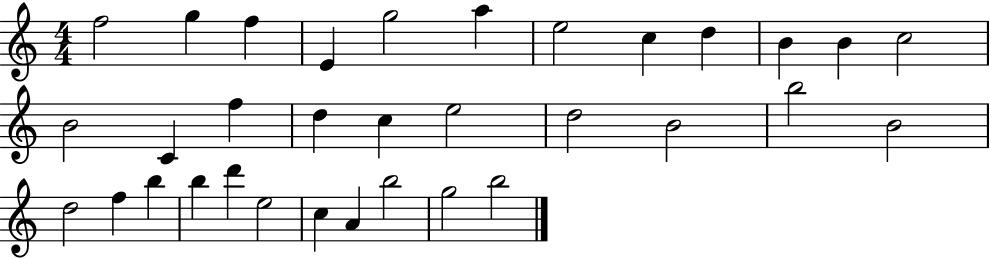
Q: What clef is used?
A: treble